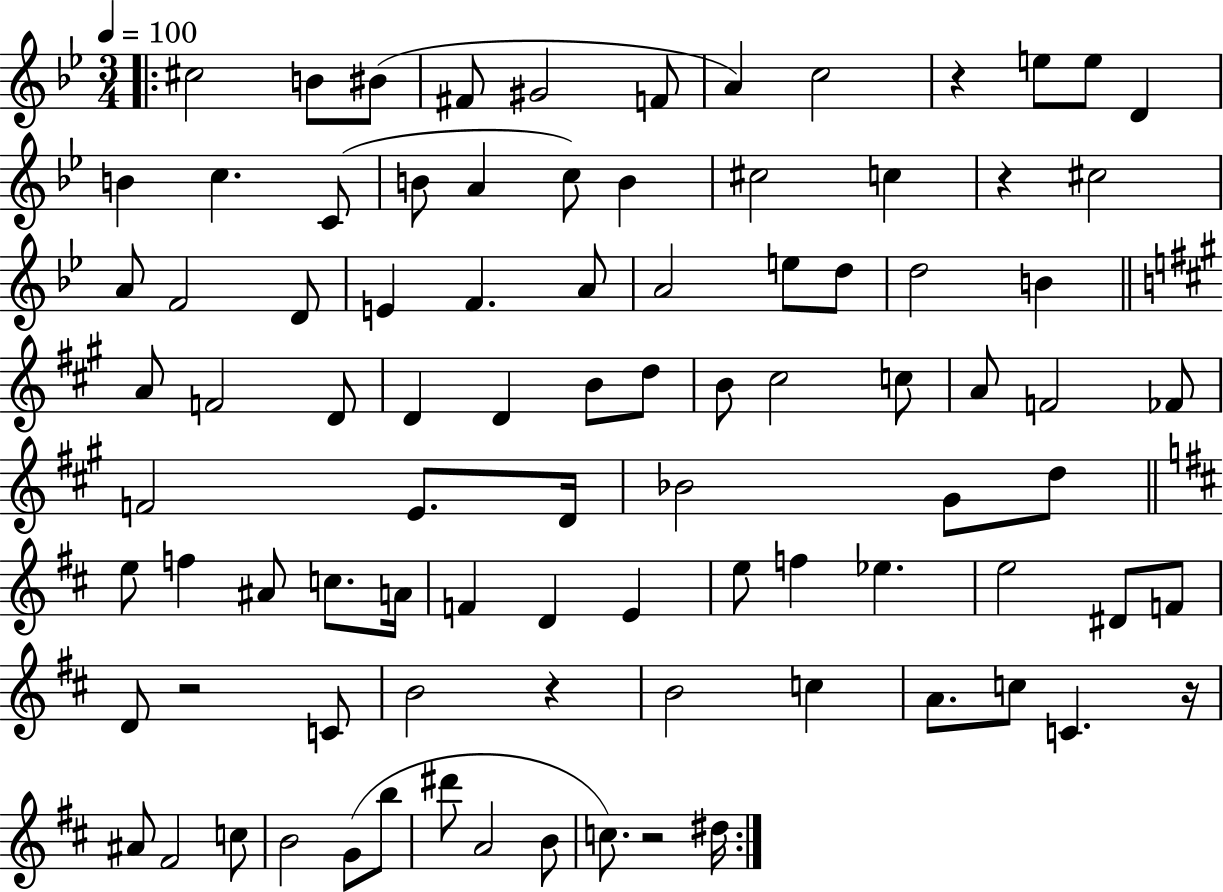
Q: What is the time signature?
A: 3/4